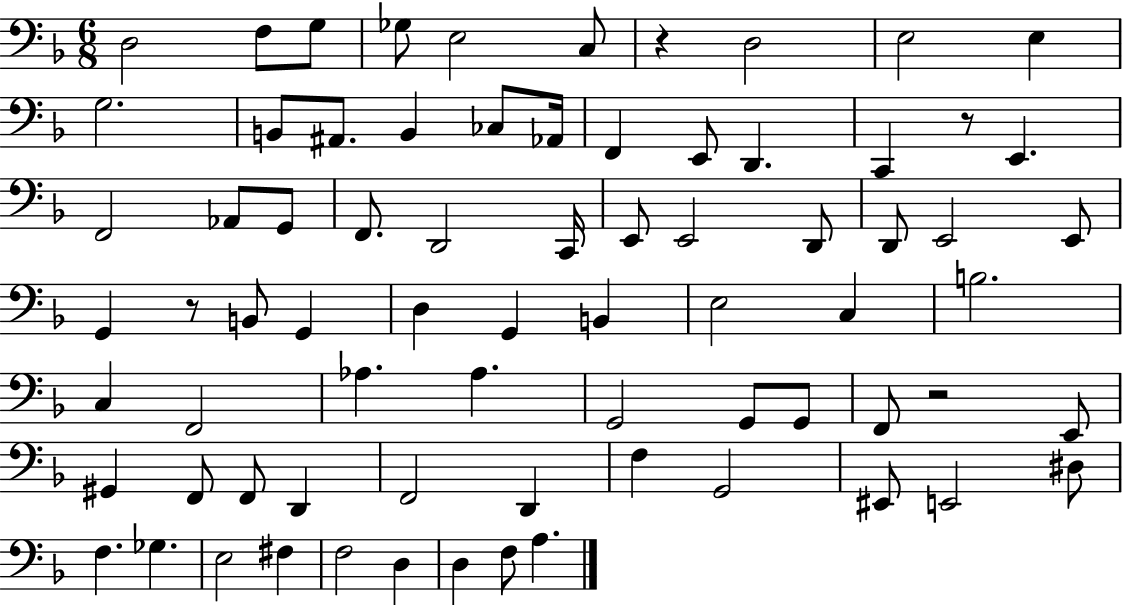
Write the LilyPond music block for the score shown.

{
  \clef bass
  \numericTimeSignature
  \time 6/8
  \key f \major
  d2 f8 g8 | ges8 e2 c8 | r4 d2 | e2 e4 | \break g2. | b,8 ais,8. b,4 ces8 aes,16 | f,4 e,8 d,4. | c,4 r8 e,4. | \break f,2 aes,8 g,8 | f,8. d,2 c,16 | e,8 e,2 d,8 | d,8 e,2 e,8 | \break g,4 r8 b,8 g,4 | d4 g,4 b,4 | e2 c4 | b2. | \break c4 f,2 | aes4. aes4. | g,2 g,8 g,8 | f,8 r2 e,8 | \break gis,4 f,8 f,8 d,4 | f,2 d,4 | f4 g,2 | eis,8 e,2 dis8 | \break f4. ges4. | e2 fis4 | f2 d4 | d4 f8 a4. | \break \bar "|."
}